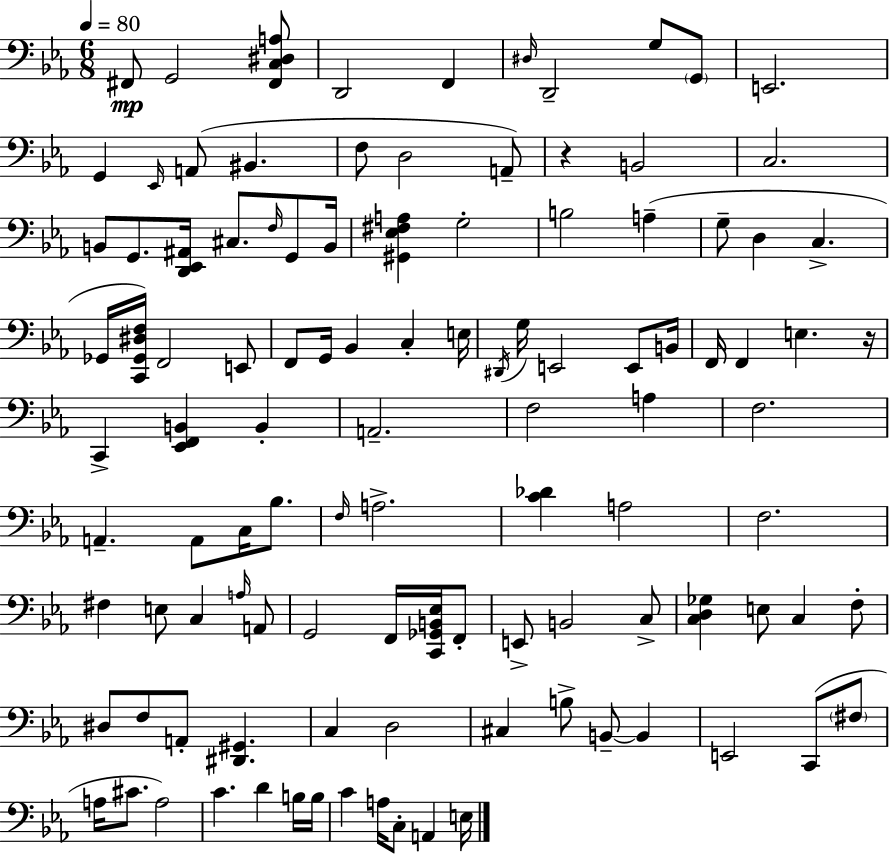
F#2/e G2/h [F#2,C3,D#3,A3]/e D2/h F2/q {D#3/s} D2/h G3/e G2/e E2/h. G2/q {Eb2/s} A2/e B#2/q. F3/e D3/h A2/e R/q B2/h C3/h. B2/e G2/e. [D2,Eb2,A#2]/s C#3/e. {F3/s} G2/e B2/s [G#2,Eb3,F#3,A3]/q G3/h B3/h A3/q G3/e D3/q C3/q. Gb2/s [C2,Gb2,D#3,F3]/s F2/h E2/e F2/e G2/s Bb2/q C3/q E3/s {D#2/s} G3/s E2/h E2/e B2/s F2/s F2/q E3/q. R/s C2/q [Eb2,F2,B2]/q B2/q A2/h. F3/h A3/q F3/h. A2/q. A2/e C3/s Bb3/e. {F3/s} A3/h. [C4,Db4]/q A3/h F3/h. F#3/q E3/e C3/q {A3/s} A2/e G2/h F2/s [C2,Gb2,B2,Eb3]/s F2/e E2/e B2/h C3/e [C3,D3,Gb3]/q E3/e C3/q F3/e D#3/e F3/e A2/e [D#2,G#2]/q. C3/q D3/h C#3/q B3/e B2/e B2/q E2/h C2/e F#3/e A3/s C#4/e. A3/h C4/q. D4/q B3/s B3/s C4/q A3/s C3/e A2/q E3/s